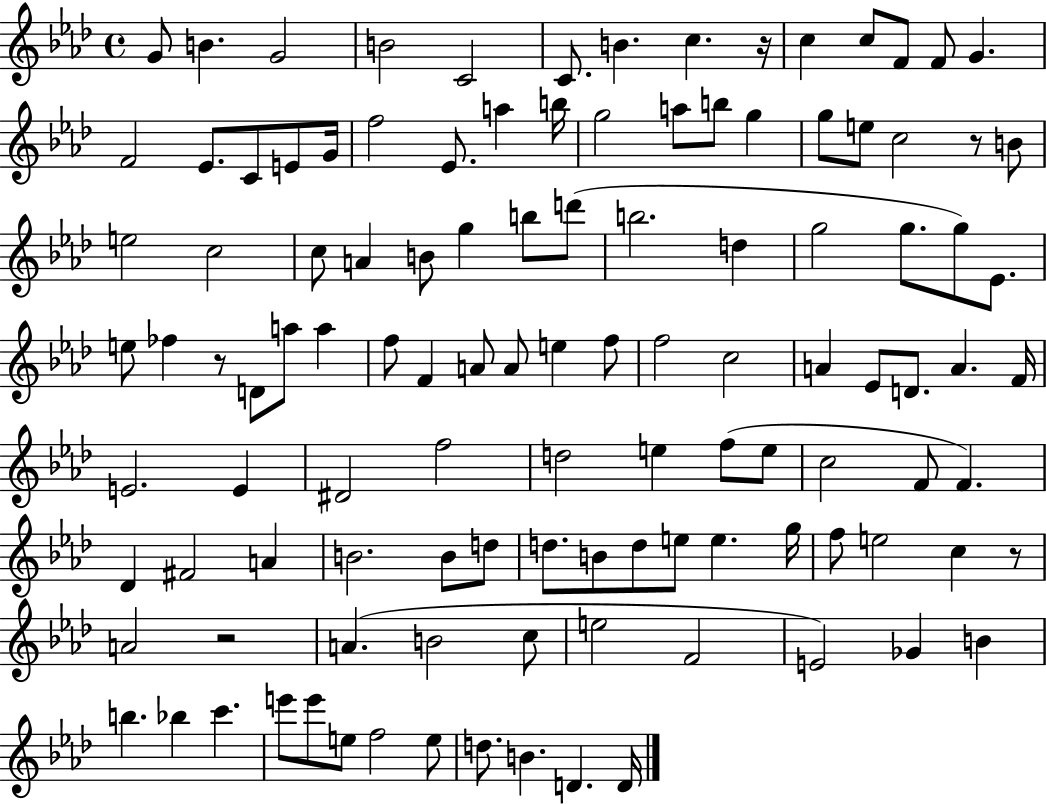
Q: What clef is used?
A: treble